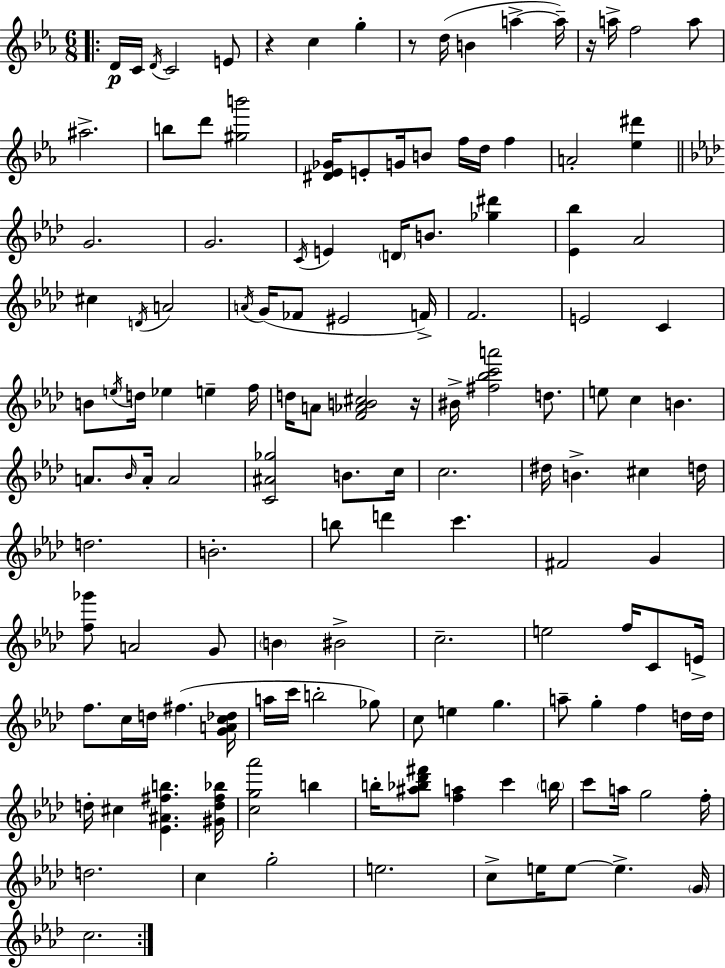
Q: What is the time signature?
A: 6/8